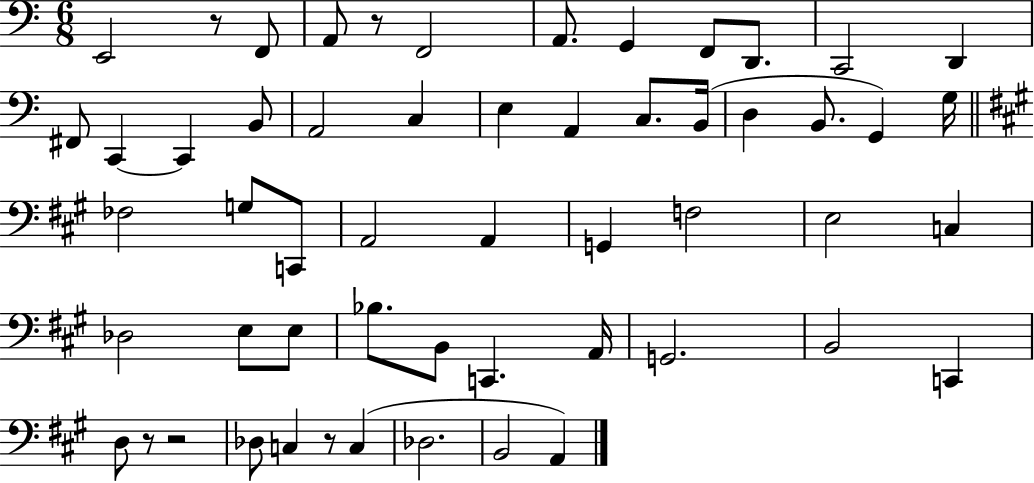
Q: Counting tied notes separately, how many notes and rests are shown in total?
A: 55